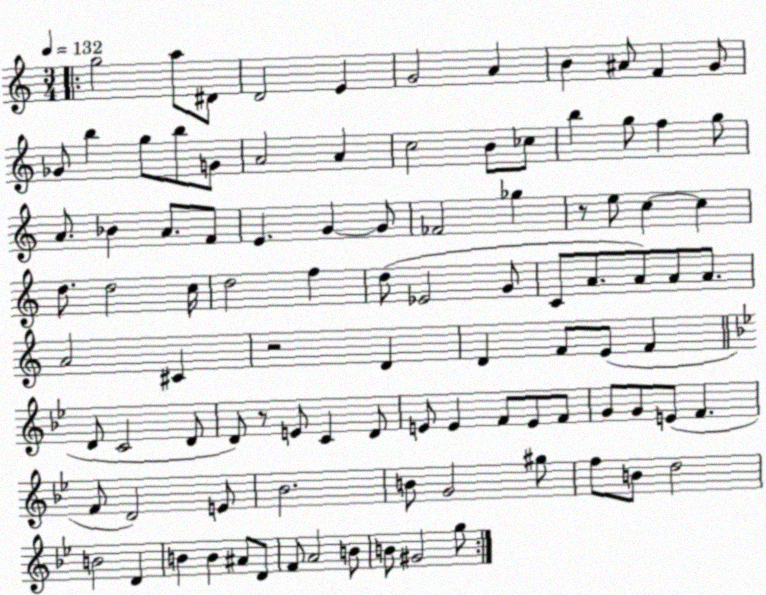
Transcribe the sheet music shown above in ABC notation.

X:1
T:
M:3/4
L:1/8
Q:1/4=132
K:C
|: g4 a ^D | D4 E2 | G4 A2 | B2 ^A F2 G |
_G b2 =g b =G | A4 A2 | c4 B _c | b2 g f2 g |
A3/2 _B2 A3/2 F | E3 G2- G | _F4 _g2 | z e c2- c2 |
d3/2 d4 c/2 | d4 f2 | (d _E4 G | C A3/2 A) A A3/2 |
A4 ^C2 | z4 D2 | D2 F (E F2 ||
K:Gm
D C4 D | D) z =E C2 D | =E =E2 F =E F | G G (=E F3 |
F D4) =E | B6 | =B G4 ^g | f =B d4 |
=B4 D2 | =B2 =B2 ^A D | F A4 =B | =B ^G4 =g :|